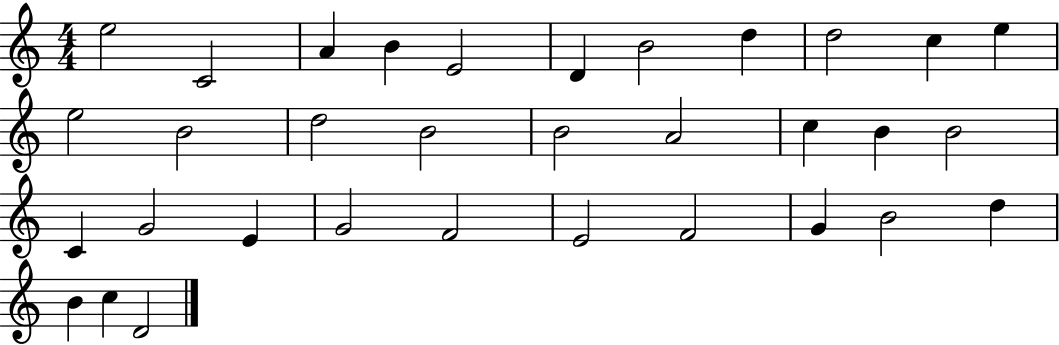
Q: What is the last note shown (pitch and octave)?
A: D4